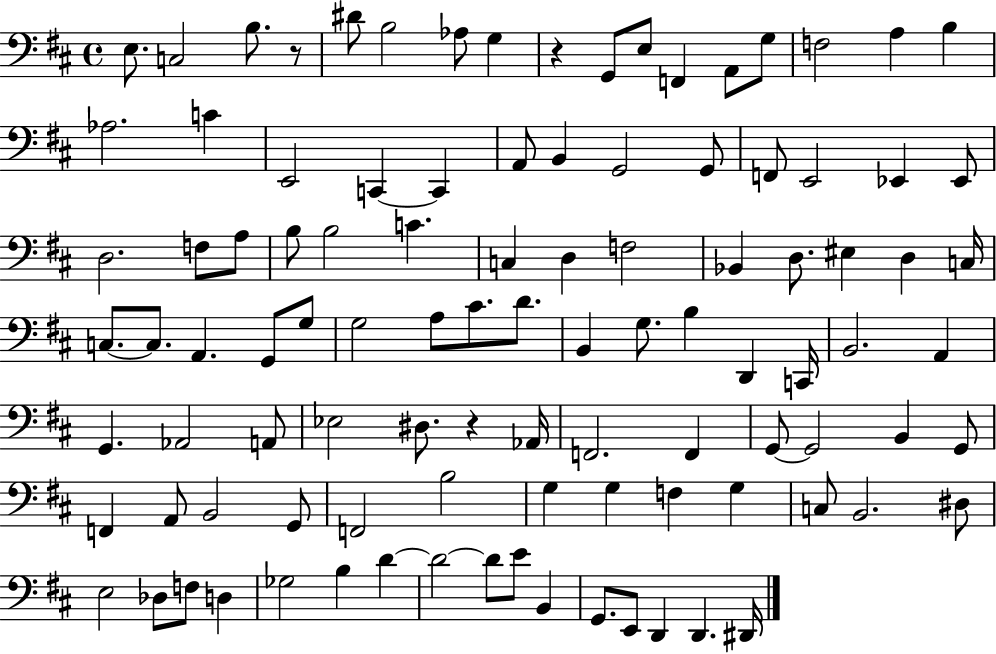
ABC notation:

X:1
T:
M:C
L:1/8
K:D clef=bass
E,3/2 =C,4 B,3/2 z | ^D B,4 _A, G,2 | z2 G,, E, =F,,2 A,, G, | =F,4 A,2 B,2 |
_A,6 =C2 | E,,4 =C,,2- =C,,2 | A,, B,,2 G,,4 G,, | =F,, E,,4 _E,,2 _E,, |
D,6 =F, A, | B, B,4 =C3 | =C,2 D,2 =F,4 | _B,,2 D,3/2 ^E,2 D,2 =C,/2 |
=C,3/2- =C,3/2 A,,3 G,, G, | G,4 A, C3/2 D3/2 | B,,2 G,3/2 B,2 D,,2 =C,,/2 | B,,6 A,,2 |
G,,3 _A,,4 =A,, | _E,4 ^D,3/2 z2 _A,,/2 | =F,,6 =F,,2 | G,,- G,,4 B,,2 G,, |
=F,,2 A,, B,,4 G,, | =F,,4 B,4 | G,2 G,2 =F,2 G,2 | =C, B,,6 ^D, |
E,4 _D, =F, =D,2 | _G,4 B,2 D2- | D4- D E B,,2 | G,,3/2 E,, D,,2 D,,3 ^D,,/2 |]